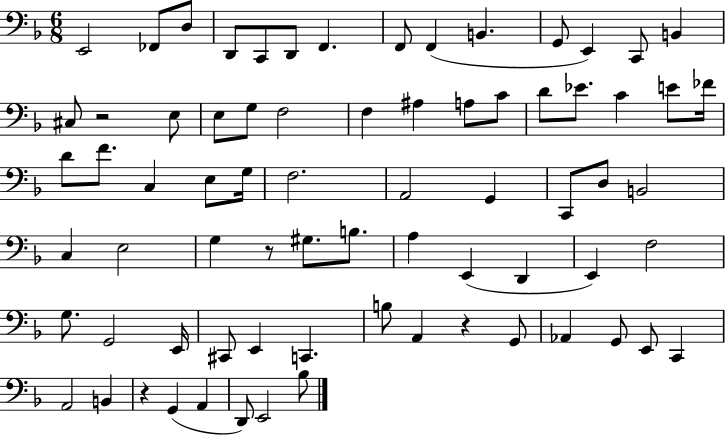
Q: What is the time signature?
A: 6/8